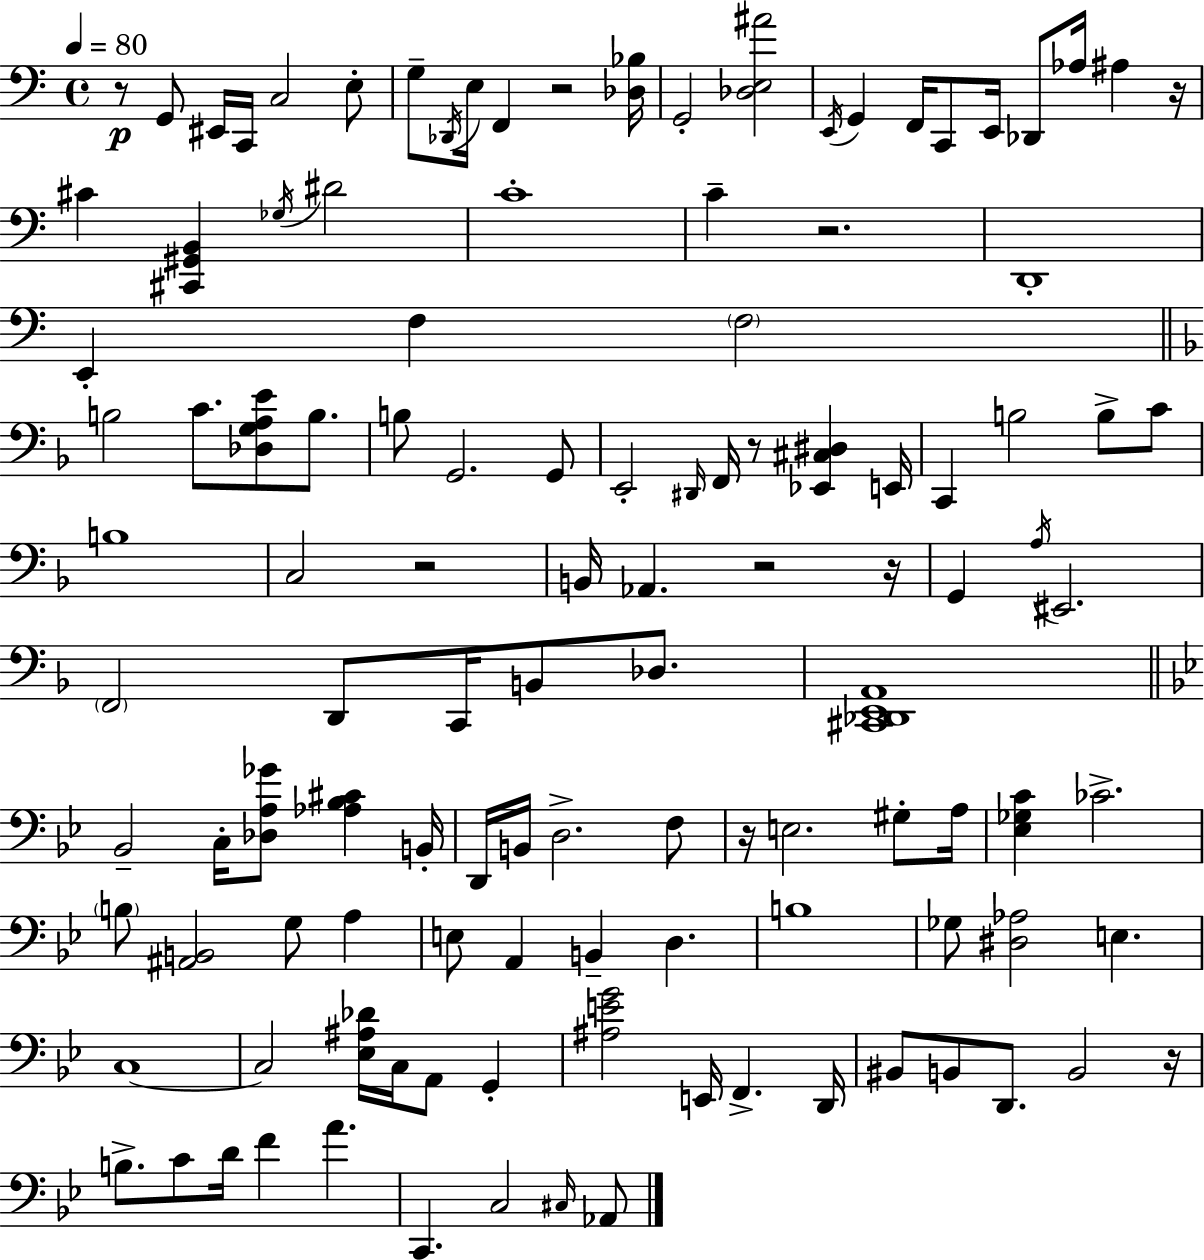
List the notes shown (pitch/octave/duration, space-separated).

R/e G2/e E#2/s C2/s C3/h E3/e G3/e {Db2/s} E3/s F2/q R/h [Db3,Bb3]/s G2/h [Db3,E3,A#4]/h {E2/s} G2/q F2/s C2/e E2/s Db2/e Ab3/s A#3/q R/s C#4/q [C#2,G#2,B2]/q {Gb3/s} D#4/h C4/w C4/q R/h. D2/w E2/q F3/q F3/h B3/h C4/e. [Db3,G3,A3,E4]/e B3/e. B3/e G2/h. G2/e E2/h {D#2/s} F2/s R/e [Eb2,C#3,D#3]/q E2/s C2/q B3/h B3/e C4/e B3/w C3/h R/h B2/s Ab2/q. R/h R/s G2/q {A3/s} E#2/h. F2/h D2/e C2/s B2/e Db3/e. [C#2,Db2,E2,A2]/w Bb2/h C3/s [Db3,A3,Gb4]/e [Ab3,Bb3,C#4]/q B2/s D2/s B2/s D3/h. F3/e R/s E3/h. G#3/e A3/s [Eb3,Gb3,C4]/q Cb4/h. B3/e [A#2,B2]/h G3/e A3/q E3/e A2/q B2/q D3/q. B3/w Gb3/e [D#3,Ab3]/h E3/q. C3/w C3/h [Eb3,A#3,Db4]/s C3/s A2/e G2/q [A#3,E4,G4]/h E2/s F2/q. D2/s B#2/e B2/e D2/e. B2/h R/s B3/e. C4/e D4/s F4/q A4/q. C2/q. C3/h {C#3/s} Ab2/e